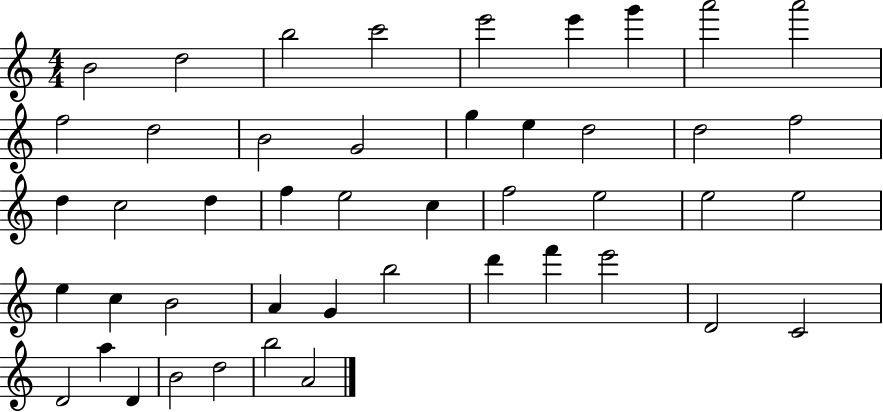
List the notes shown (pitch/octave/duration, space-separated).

B4/h D5/h B5/h C6/h E6/h E6/q G6/q A6/h A6/h F5/h D5/h B4/h G4/h G5/q E5/q D5/h D5/h F5/h D5/q C5/h D5/q F5/q E5/h C5/q F5/h E5/h E5/h E5/h E5/q C5/q B4/h A4/q G4/q B5/h D6/q F6/q E6/h D4/h C4/h D4/h A5/q D4/q B4/h D5/h B5/h A4/h